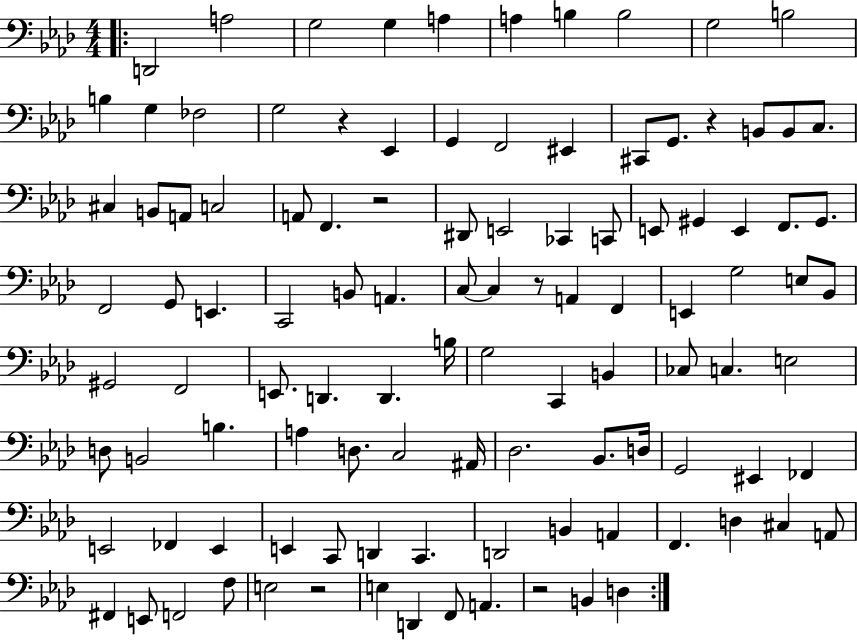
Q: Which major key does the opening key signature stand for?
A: Ab major